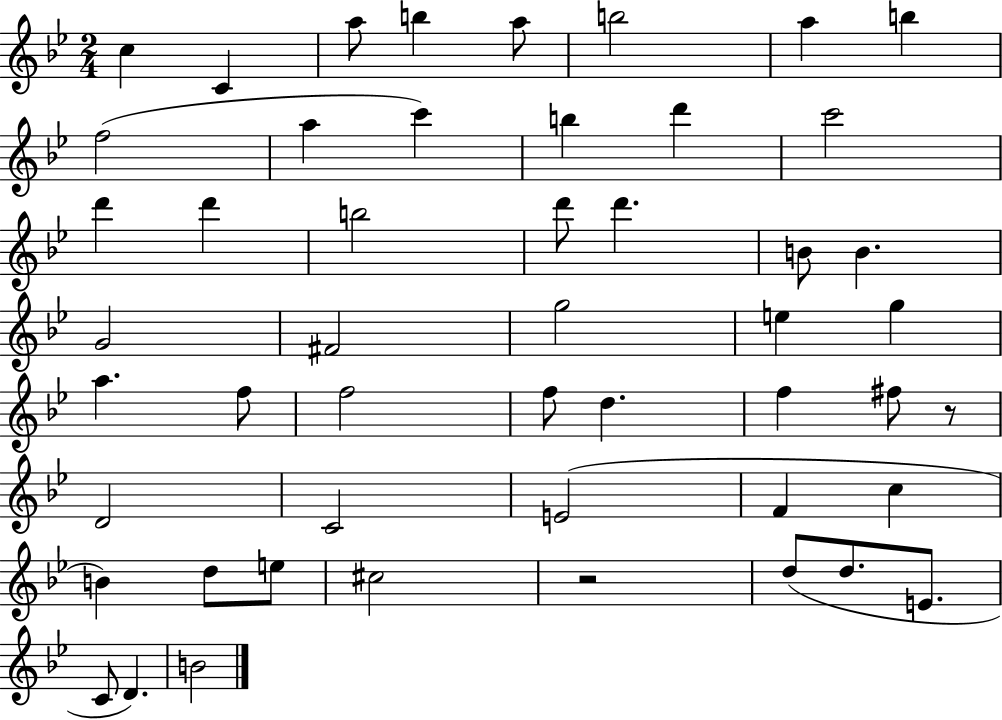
C5/q C4/q A5/e B5/q A5/e B5/h A5/q B5/q F5/h A5/q C6/q B5/q D6/q C6/h D6/q D6/q B5/h D6/e D6/q. B4/e B4/q. G4/h F#4/h G5/h E5/q G5/q A5/q. F5/e F5/h F5/e D5/q. F5/q F#5/e R/e D4/h C4/h E4/h F4/q C5/q B4/q D5/e E5/e C#5/h R/h D5/e D5/e. E4/e. C4/e D4/q. B4/h